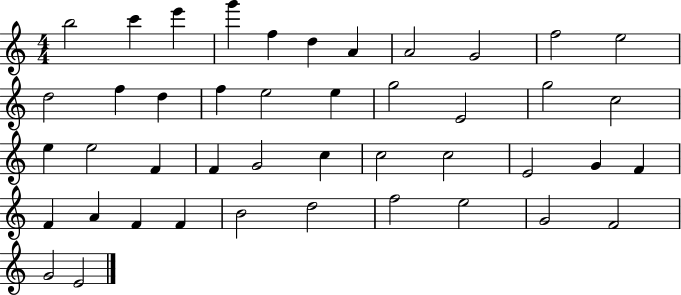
B5/h C6/q E6/q G6/q F5/q D5/q A4/q A4/h G4/h F5/h E5/h D5/h F5/q D5/q F5/q E5/h E5/q G5/h E4/h G5/h C5/h E5/q E5/h F4/q F4/q G4/h C5/q C5/h C5/h E4/h G4/q F4/q F4/q A4/q F4/q F4/q B4/h D5/h F5/h E5/h G4/h F4/h G4/h E4/h